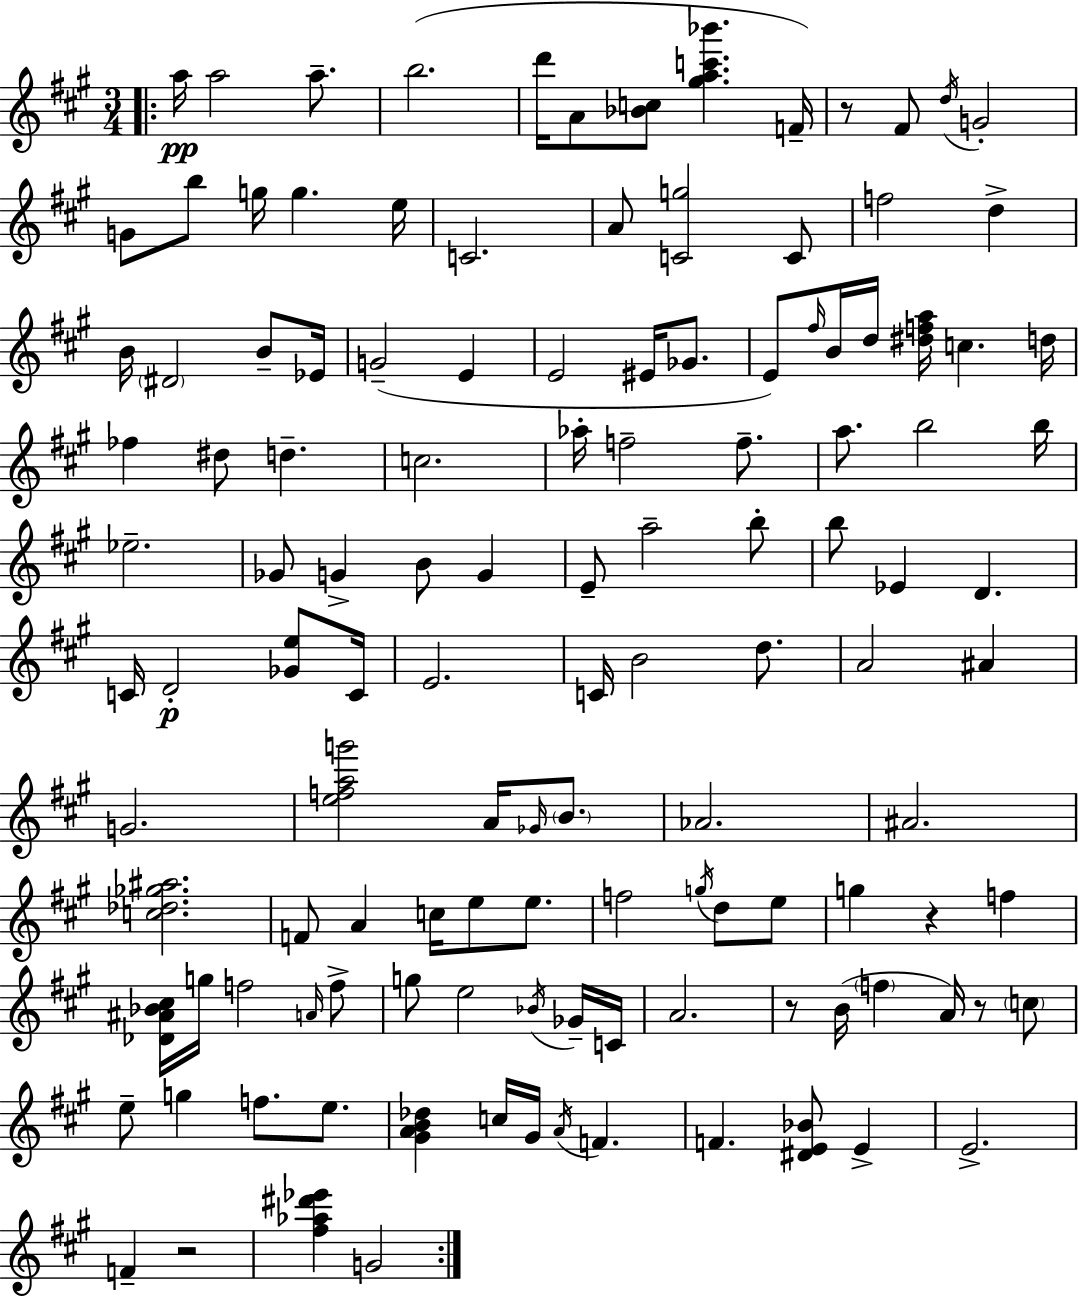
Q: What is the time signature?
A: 3/4